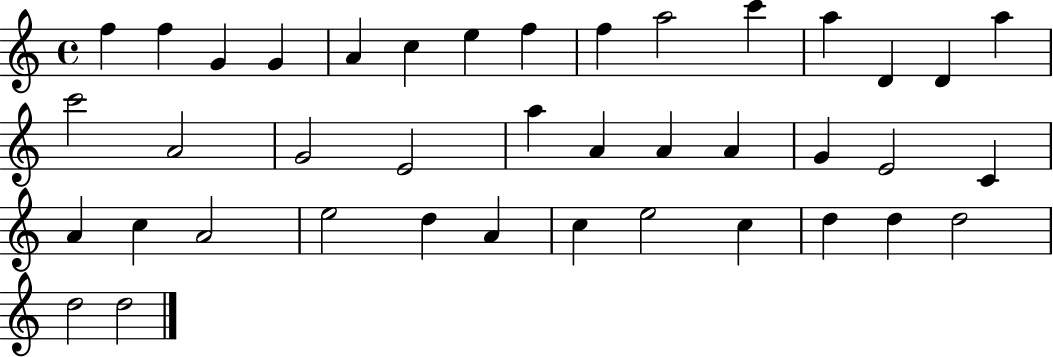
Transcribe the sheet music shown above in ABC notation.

X:1
T:
M:C
L:1/8
K:C
f2 f2 G2 G2 | A2 c2 e2 f2 | f2 a4 c'2 | a2 D2 D2 a2 |
c'4 A4 | G4 E4 | a2 A2 A2 A2 | G2 E4 C2 |
A2 c2 A4 | e4 d2 A2 | c2 e4 c2 | d2 d2 d4 |
d4 d4 |]